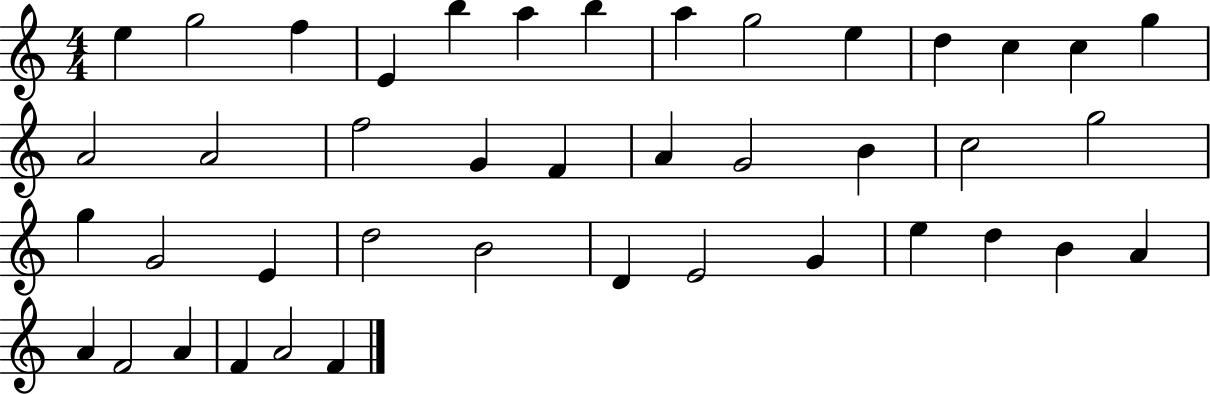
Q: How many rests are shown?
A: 0